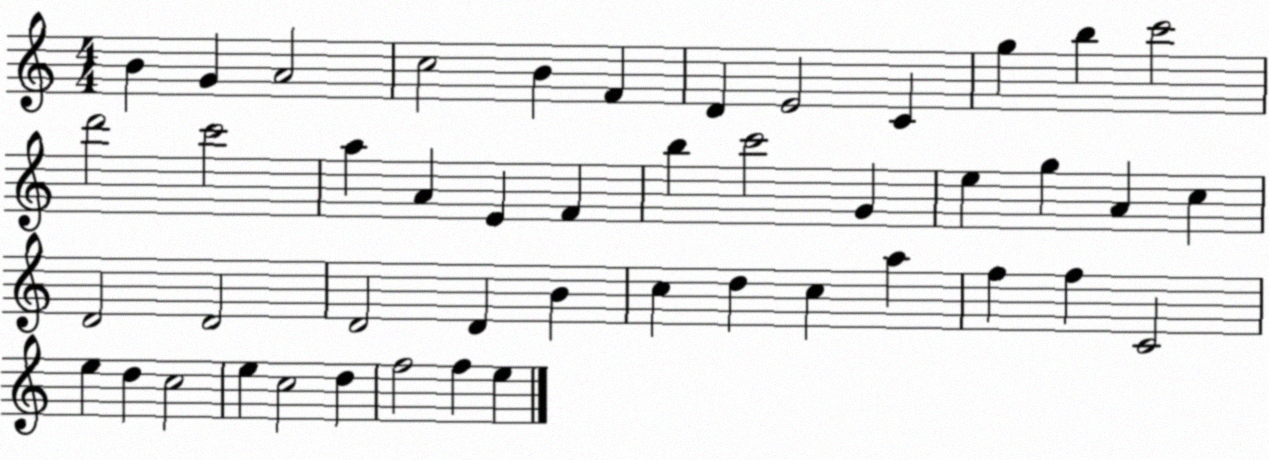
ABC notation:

X:1
T:
M:4/4
L:1/8
K:C
B2 G2 A4 | c4 B2 F2 | D2 E4 C2 | g2 b2 c'4 |
d'4 c'4 | a2 A2 E2 F2 | b2 c'4 G2 | e2 g2 A2 c2 |
D4 D4 | D4 D2 B2 | c2 d2 c2 a2 | f2 f2 C4 |
e2 d2 c4 | e2 c4 d2 | f4 f2 e2 |]